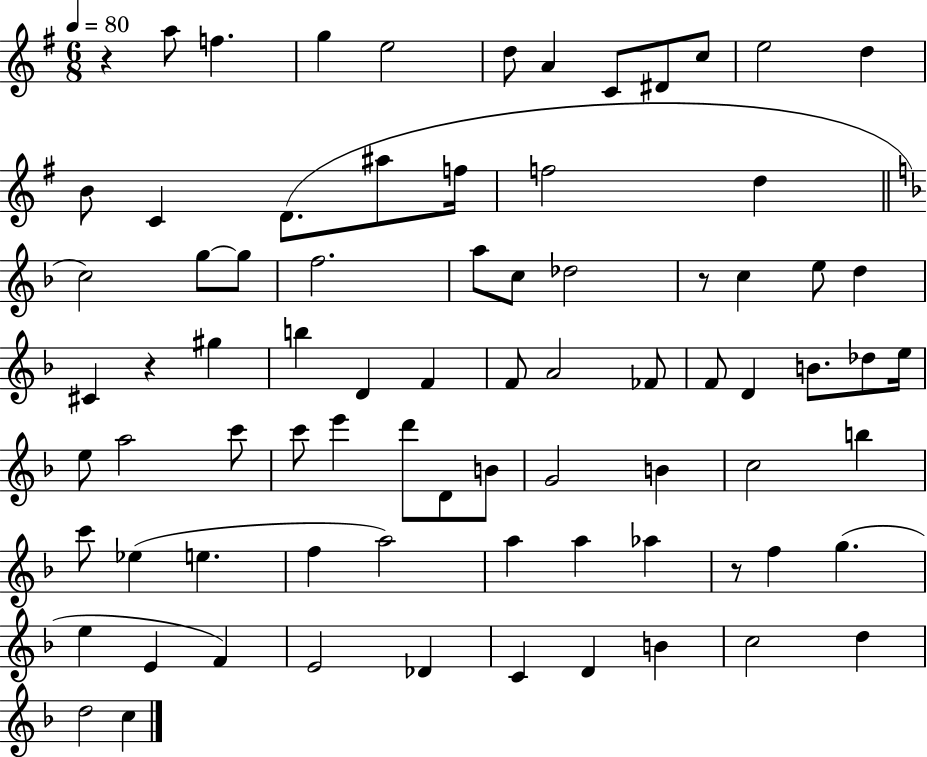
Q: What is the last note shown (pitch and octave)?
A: C5